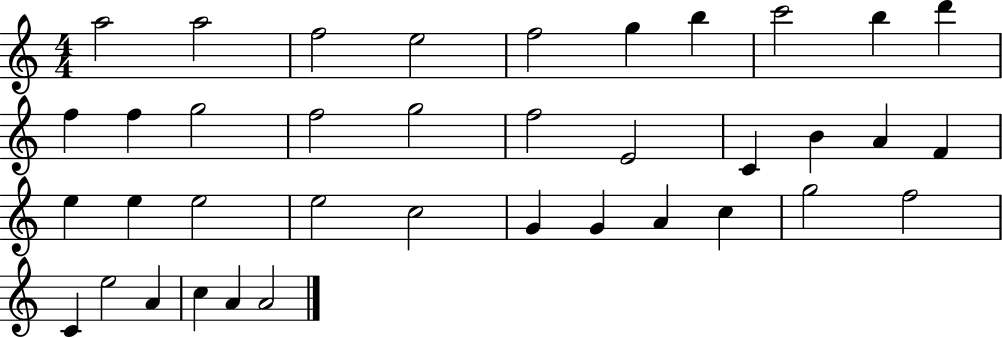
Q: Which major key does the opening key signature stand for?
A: C major